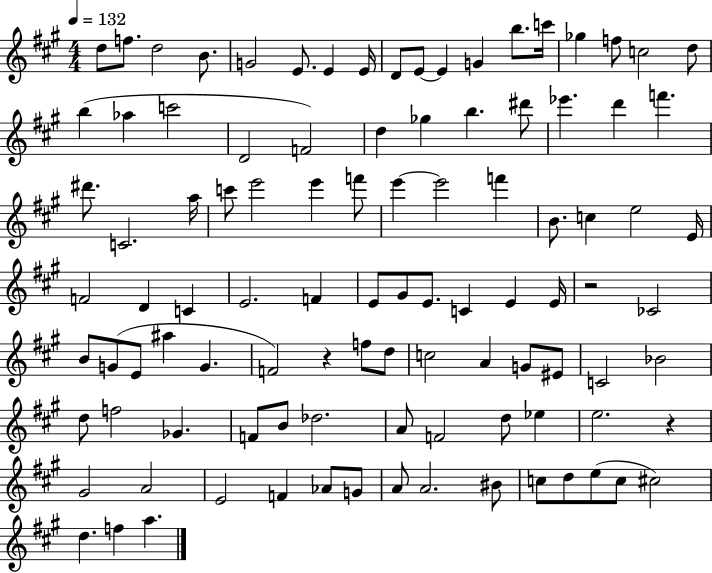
D5/e F5/e. D5/h B4/e. G4/h E4/e. E4/q E4/s D4/e E4/e E4/q G4/q B5/e. C6/s Gb5/q F5/e C5/h D5/e B5/q Ab5/q C6/h D4/h F4/h D5/q Gb5/q B5/q. D#6/e Eb6/q. D6/q F6/q. D#6/e. C4/h. A5/s C6/e E6/h E6/q F6/e E6/q E6/h F6/q B4/e. C5/q E5/h E4/s F4/h D4/q C4/q E4/h. F4/q E4/e G#4/e E4/e. C4/q E4/q E4/s R/h Cb4/h B4/e G4/e E4/e A#5/q G4/q. F4/h R/q F5/e D5/e C5/h A4/q G4/e E#4/e C4/h Bb4/h D5/e F5/h Gb4/q. F4/e B4/e Db5/h. A4/e F4/h D5/e Eb5/q E5/h. R/q G#4/h A4/h E4/h F4/q Ab4/e G4/e A4/e A4/h. B#4/e C5/e D5/e E5/e C5/e C#5/h D5/q. F5/q A5/q.